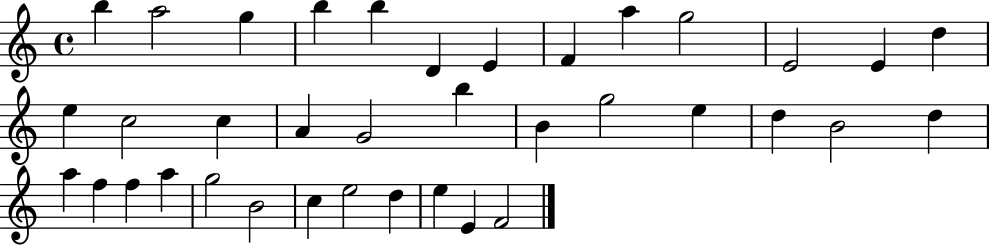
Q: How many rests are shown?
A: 0